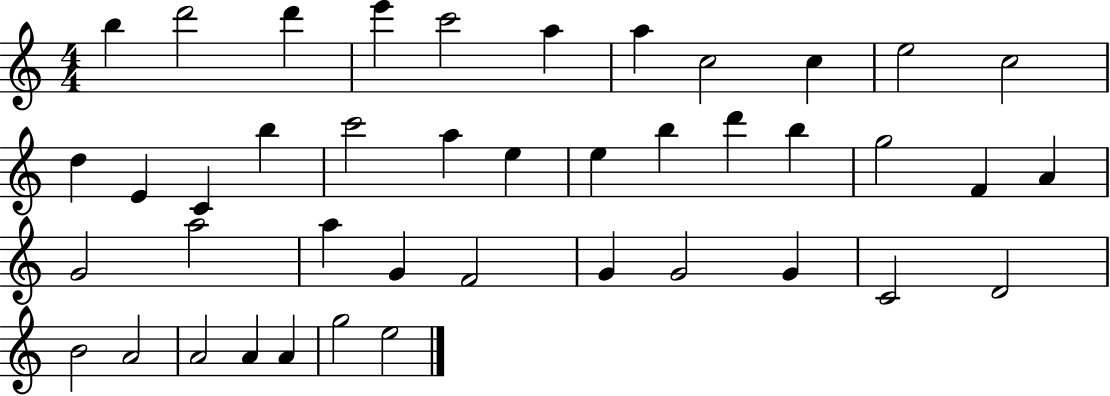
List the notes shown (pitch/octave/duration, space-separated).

B5/q D6/h D6/q E6/q C6/h A5/q A5/q C5/h C5/q E5/h C5/h D5/q E4/q C4/q B5/q C6/h A5/q E5/q E5/q B5/q D6/q B5/q G5/h F4/q A4/q G4/h A5/h A5/q G4/q F4/h G4/q G4/h G4/q C4/h D4/h B4/h A4/h A4/h A4/q A4/q G5/h E5/h